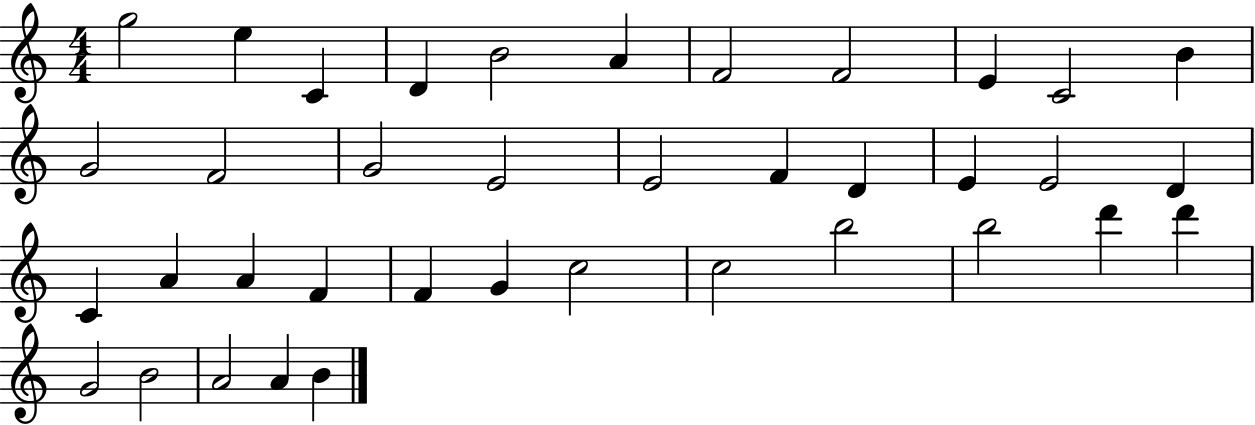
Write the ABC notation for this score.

X:1
T:
M:4/4
L:1/8
K:C
g4 e2 C2 | D2 B4 A2 | F4 F4 | E2 C4 B2 |
G4 F4 | G4 E4 | E4 F2 D2 | E2 E4 D2 |
C2 A2 A2 F2 | F2 G2 c4 | c4 b4 | b4 d'2 d'2 |
G4 B4 | A4 A2 B2 |]